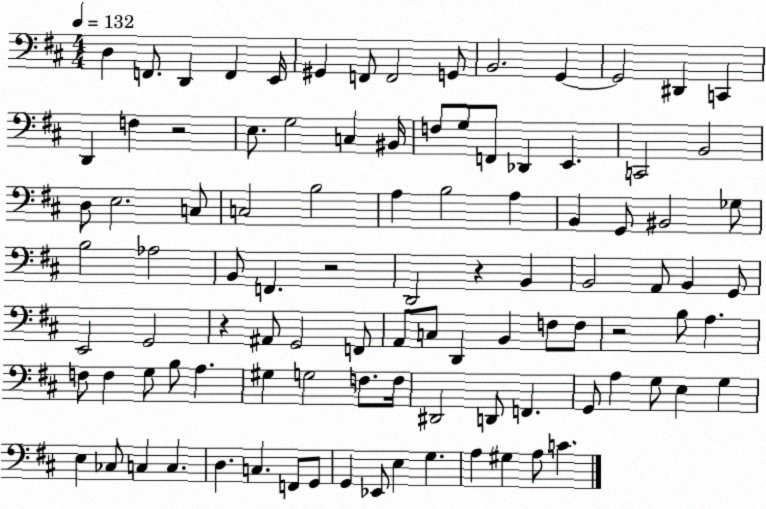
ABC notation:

X:1
T:
M:4/4
L:1/8
Q:1/4=132
K:D clef=bass
D,2 =F,,3/2 D,,2 =F,,2 E,,/2 | ^G,,2 =F,, =F,,4 =G,, | B,,6 G,,2- | G,,4 ^D,,2 =C,,2 |
D,,2 =F,2 z4 | E,3/2 G,4 =C,2 ^B,,/2 | =F, G, =F,, _D,,2 E,,3 | =C,,4 B,,4 |
D, E,6 =C, | =C,4 B,4 | A,2 B,4 A,2 | B,,2 G,, ^B,,4 _G, |
B,4 _A,4 | B,, =F,,3 z4 | D,,4 z2 B,,2 | B,,4 A,, B,,2 G,, |
E,,4 G,,4 | z2 ^A,, G,,4 =F,, | A,, =C, D,,2 B,,2 =F, =F, | z4 B, A,3 |
=F, =F,2 G, B, A,3 | ^G,2 =G,4 =F,3/2 =F,/2 | ^D,,4 =D,, =F,,3 | G,, A,2 G, E,2 G,2 |
E,2 _C, =C,2 =C,3 | D,3 =C,3 =F,, G,, | G,,2 _E,, =E,2 G,3 | A,2 ^G,2 A, =C3 |]